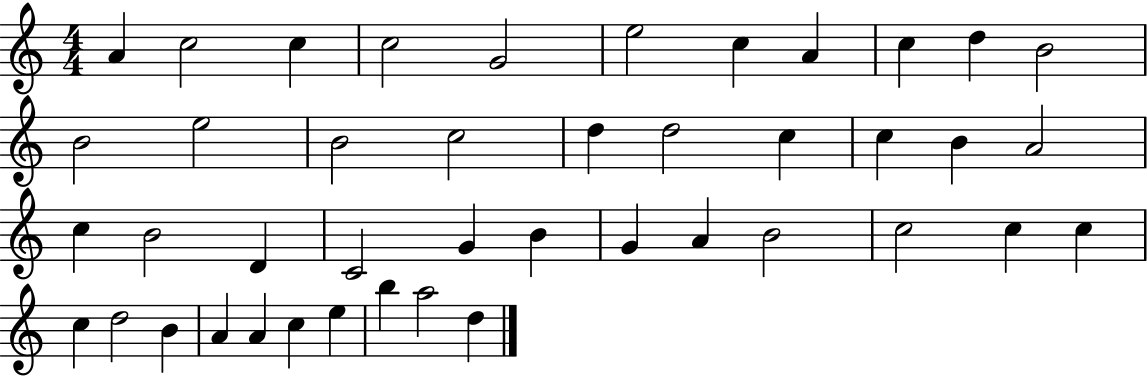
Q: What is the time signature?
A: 4/4